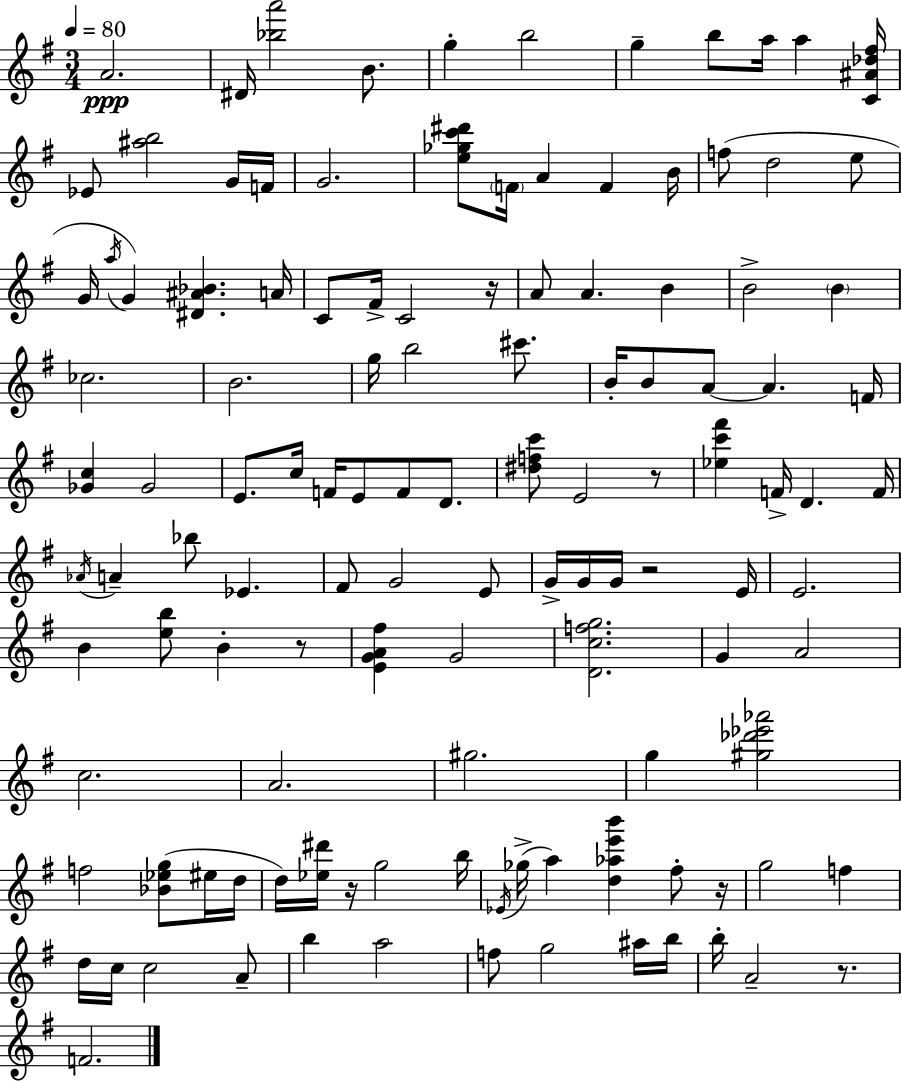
{
  \clef treble
  \numericTimeSignature
  \time 3/4
  \key e \minor
  \tempo 4 = 80
  a'2.\ppp | dis'16 <bes'' a'''>2 b'8. | g''4-. b''2 | g''4-- b''8 a''16 a''4 <c' ais' des'' fis''>16 | \break ees'8 <ais'' b''>2 g'16 f'16 | g'2. | <e'' ges'' c''' dis'''>8 \parenthesize f'16 a'4 f'4 b'16 | f''8( d''2 e''8 | \break g'16 \acciaccatura { a''16 } g'4) <dis' ais' bes'>4. a'16 | c'8 fis'16-> c'2 r16 | a'8 a'4. b'4 | b'2-> \parenthesize b'4 | \break ces''2. | b'2. | g''16 b''2 cis'''8. | b'16-. b'8 a'8~ a'4. f'16 | \break <ges' c''>4 ges'2 | e'8. c''16 f'16 e'8 f'8 d'8. | <dis'' f'' c'''>8 e'2 r8 | <ees'' c''' fis'''>4 f'16-> d'4. f'16 | \break \acciaccatura { aes'16 } a'4-- bes''8 ees'4. | fis'8 g'2 e'8 | g'16-> g'16 g'16 r2 e'16 | e'2. | \break b'4 <e'' b''>8 b'4-. r8 | <e' g' a' fis''>4 g'2 | <d' c'' f'' g''>2. | g'4 a'2 | \break c''2. | a'2. | gis''2. | g''4 <gis'' des''' ees''' aes'''>2 | \break f''2 <bes' ees'' g''>8( eis''16 d''16 | d''16) <ees'' dis'''>16 r16 g''2 b''16 | \acciaccatura { ees'16 }( ges''16-> a''4) <d'' aes'' e''' b'''>4 fis''8-. r16 | g''2 f''4 | \break d''16 c''16 c''2 a'8-- | b''4 a''2 | f''8 g''2 ais''16 b''16 | b''16-. a'2-- r8. | \break f'2. | \bar "|."
}